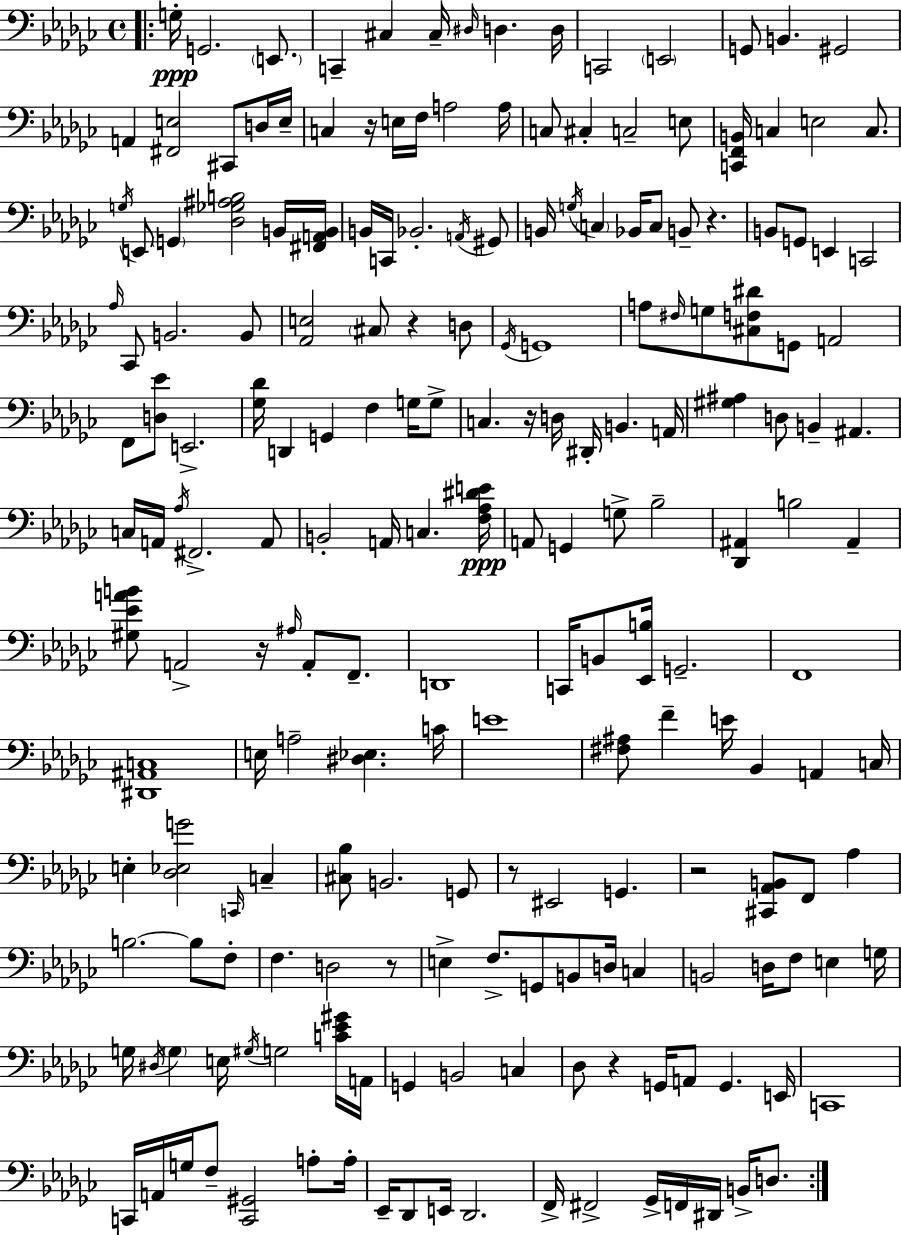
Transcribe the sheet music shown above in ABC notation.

X:1
T:
M:C
L:1/8
K:Ebm clef=bass
|: !ppp!.=G,/2 =G,,6 =E,,3/2 | !tenuto!=C,,2 ^C,2 !tenuto!^C,/2 {^D,/2} =D,3 =D,/2 | =C,,4 =E,,4 | =G,, =B,,3 ^G,,4 |
=A,,2 [^F,,=E,]4 ^C,, =D,/2 !tenuto!=E,/2 | =C,2 z/2 =E,/2 F,/2 =A,4 =A,/2 | =C, .^C,2 !tenuto!=C,4 =E, | [=C,,F,,=B,,]/2 =C,2 =E,4 =C,3/2 |
{/=G,/2} =E,, =G,,2 [D,_G,^A,=B,]4 =B,,/2 [^F,,=A,,=B,,]/2 | =B,,/2 =C,,/2 ._B,,6 {/=A,,/2} ^G,, | =B,,/2 {/=G,/2} =C,2 _B,,/2 =C, !tenuto!=B,, z3 | =B,, =G,, =E,,2 =C,,4 |
{A,/2} C,, =B,,6 =B,, | [A,,=E,]4 ^C, z2 =D, | {/G,,/2} =G,,8 | =A, {^F,/2} =G, [^C,=F,^D] =G,, =A,,4 |
F,, [=D,E] !accent!=E,,6 | [G,D]/2 =D,,2 =G,,2 F,2 =G,/2 !accent!=G, | =C,3 z/2 =D,/2 .^D,,/2 =B,,3 =A,,/2 | [^G,^A,]2 =D, !tenuto!=B,,2 ^A,,3 |
=C,/2 =A,,/2 {/_A,/2} !accent!^F,,6 =A,, | .=B,,4 =A,,/2 =C,3 !ppp![F,_A,^D=E]/2 | =A,, =G,,2 !accent!=G, !tenuto!B,4 | [D,,^A,,]2 =B,4 !tenuto!^A,,2 |
[^G,E=A=B] !accent!=A,,4 z/2 {^A,/2} .=A,, !tenuto!F,,3/2 | =D,,8 | =C,,/2 =B,, [E,,=B,]/2 !tenuto!=G,,6 | F,,8 |
[^D,,^A,,=C,]8 | =E,/2 !tenuto!=A,4 [^D,_E,]3 =C/2 | =E8 | [^F,^A,] !tenuto!=F2 =E/2 B,,2 =A,,2 =C,/2 |
.=E,2 [D,_E,=G]4 {=C,,/2} !tenuto!=C,2 | [^C,B,] =B,,6 =G,, | z ^E,,4 =G,,3 | z4 [^C,,A,,=B,,] F,, A,2 |
=B,6- =B, .F, | F,3 =D,4 z | !accent!=E,2 !accent!F,3/2 =G,, =B,, =D,/2 =C,2 | =B,,4 =D,/2 F, =E,2 =G,/2 |
=G,/2 {/^D,/2} =G,2 =E,/2 {/^G,/2} =G,4 [=C_E^G]/2 =A,,/2 | =G,,2 =B,,4 =C,2 | D, z2 =G,,/2 =A,, =G,,3 =E,,/2 | =C,,8 |
=C,,/2 =A,,/2 =G,/2 !tenuto!F, [=C,,^G,,]4 .=A, .=A,/2 | !tenuto!E,,/2 D,, =E,,/2 D,,6 | !accent!F,,/2 !accent!^F,,4 !accent!G,,/2 =F,,/2 ^D,,/2 !accent!=B,,/2 =D,3/2 :|